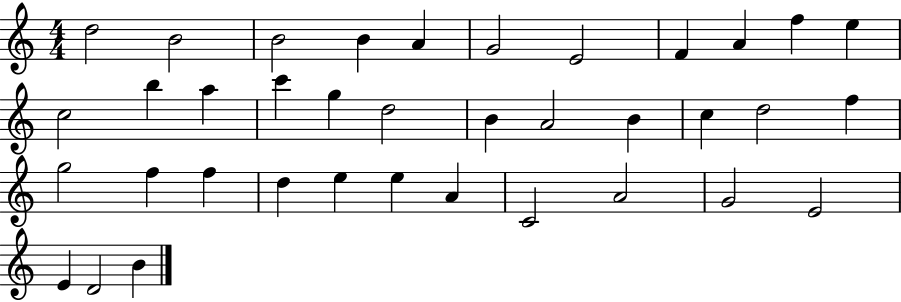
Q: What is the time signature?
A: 4/4